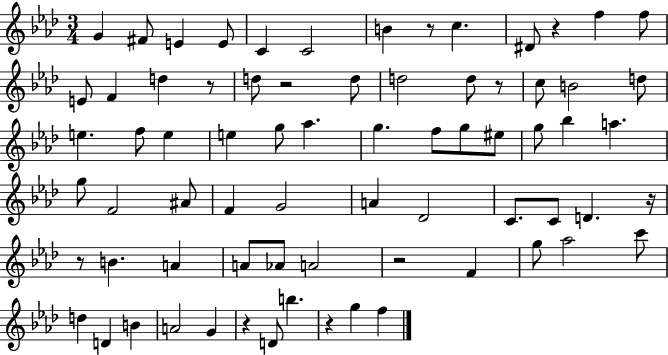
G4/q F#4/e E4/q E4/e C4/q C4/h B4/q R/e C5/q. D#4/e R/q F5/q F5/e E4/e F4/q D5/q R/e D5/e R/h D5/e D5/h D5/e R/e C5/e B4/h D5/e E5/q. F5/e E5/q E5/q G5/e Ab5/q. G5/q. F5/e G5/e E#5/e G5/e Bb5/q A5/q. G5/e F4/h A#4/e F4/q G4/h A4/q Db4/h C4/e. C4/e D4/q. R/s R/e B4/q. A4/q A4/e Ab4/e A4/h R/h F4/q G5/e Ab5/h C6/e D5/q D4/q B4/q A4/h G4/q R/q D4/e B5/q. R/q G5/q F5/q